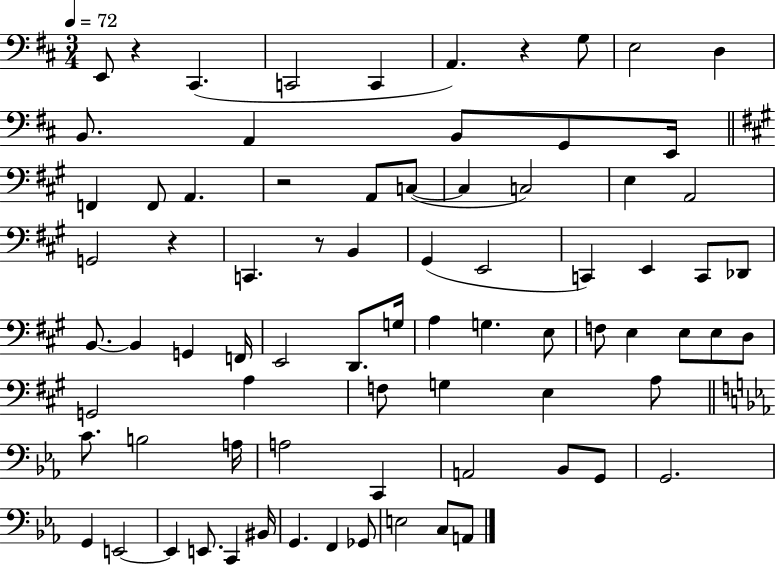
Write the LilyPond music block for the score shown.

{
  \clef bass
  \numericTimeSignature
  \time 3/4
  \key d \major
  \tempo 4 = 72
  e,8 r4 cis,4.( | c,2 c,4 | a,4.) r4 g8 | e2 d4 | \break b,8. a,4 b,8 g,8 e,16 | \bar "||" \break \key a \major f,4 f,8 a,4. | r2 a,8 c8~( | c4 c2) | e4 a,2 | \break g,2 r4 | c,4. r8 b,4 | gis,4( e,2 | c,4) e,4 c,8 des,8 | \break b,8.~ b,4 g,4 f,16 | e,2 d,8. g16 | a4 g4. e8 | f8 e4 e8 e8 d8 | \break g,2 a4 | f8 g4 e4 a8 | \bar "||" \break \key ees \major c'8. b2 a16 | a2 c,4 | a,2 bes,8 g,8 | g,2. | \break g,4 e,2~ | e,4 e,8. c,4 bis,16 | g,4. f,4 ges,8 | e2 c8 a,8 | \break \bar "|."
}